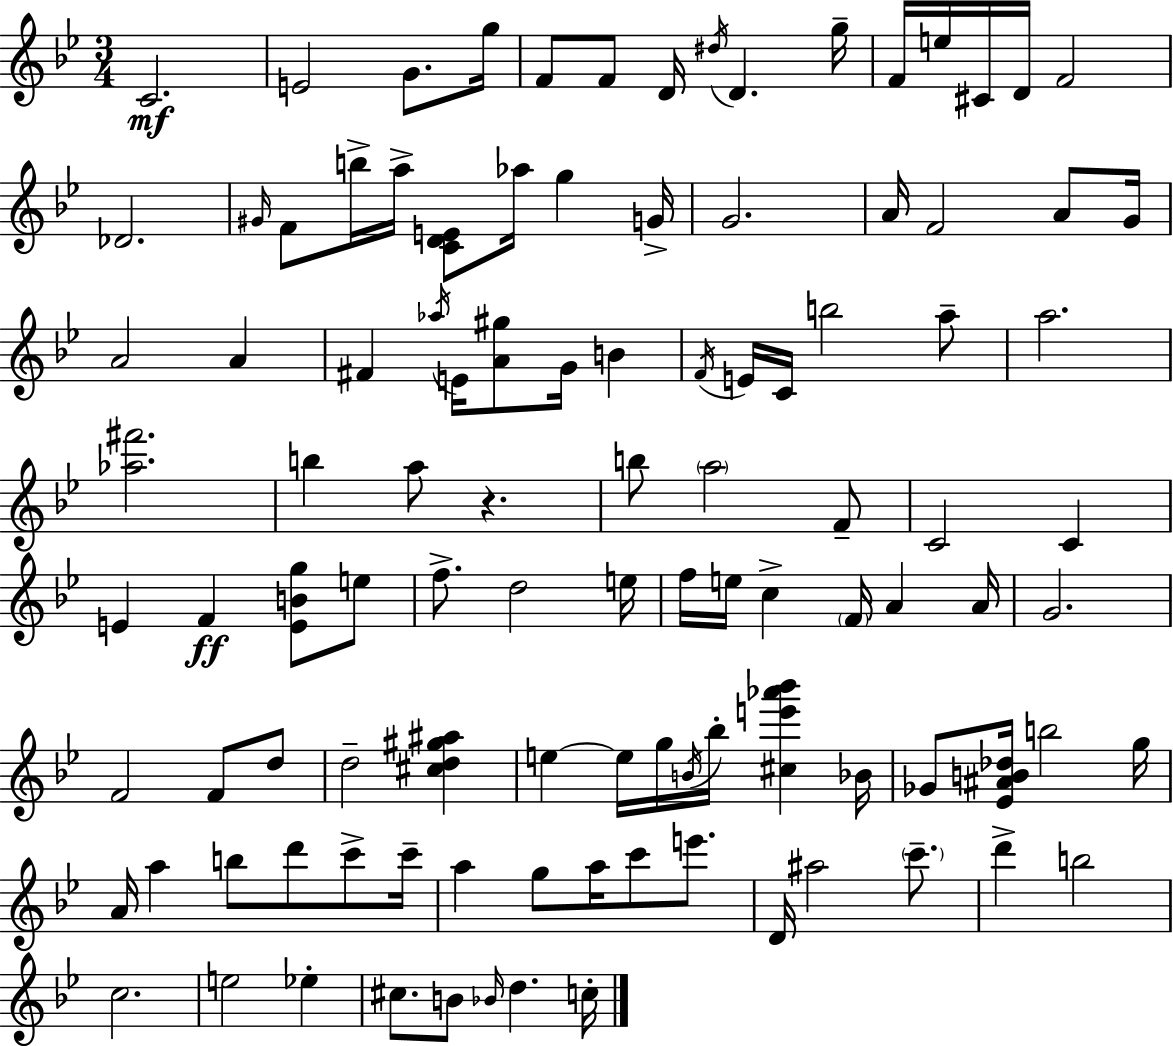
C4/h. E4/h G4/e. G5/s F4/e F4/e D4/s {D#5/s} D4/q. G5/s F4/s E5/s C#4/s D4/s F4/h Db4/h. {G#4/s} F4/e B5/s A5/s [C4,D4,E4]/e Ab5/s G5/q G4/s G4/h. A4/s F4/h A4/e G4/s A4/h A4/q F#4/q {Ab5/s} E4/s [A4,G#5]/e G4/s B4/q {F4/s} E4/s C4/s B5/h A5/e A5/h. [Ab5,F#6]/h. B5/q A5/e R/q. B5/e A5/h F4/e C4/h C4/q E4/q F4/q [E4,B4,G5]/e E5/e F5/e. D5/h E5/s F5/s E5/s C5/q F4/s A4/q A4/s G4/h. F4/h F4/e D5/e D5/h [C#5,D5,G#5,A#5]/q E5/q E5/s G5/s {B4/s} Bb5/s [C#5,E6,Ab6,Bb6]/q Bb4/s Gb4/e [Eb4,A#4,B4,Db5]/s B5/h G5/s A4/s A5/q B5/e D6/e C6/e C6/s A5/q G5/e A5/s C6/e E6/e. D4/s A#5/h C6/e. D6/q B5/h C5/h. E5/h Eb5/q C#5/e. B4/e {Bb4/s} D5/q. C5/s